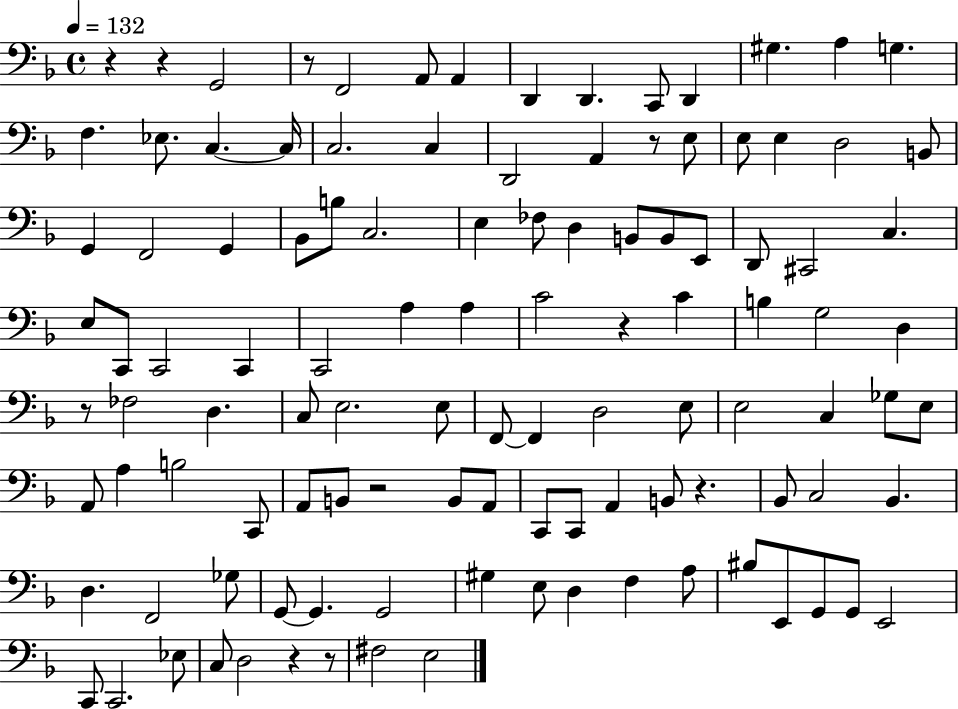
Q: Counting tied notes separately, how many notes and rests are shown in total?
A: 112